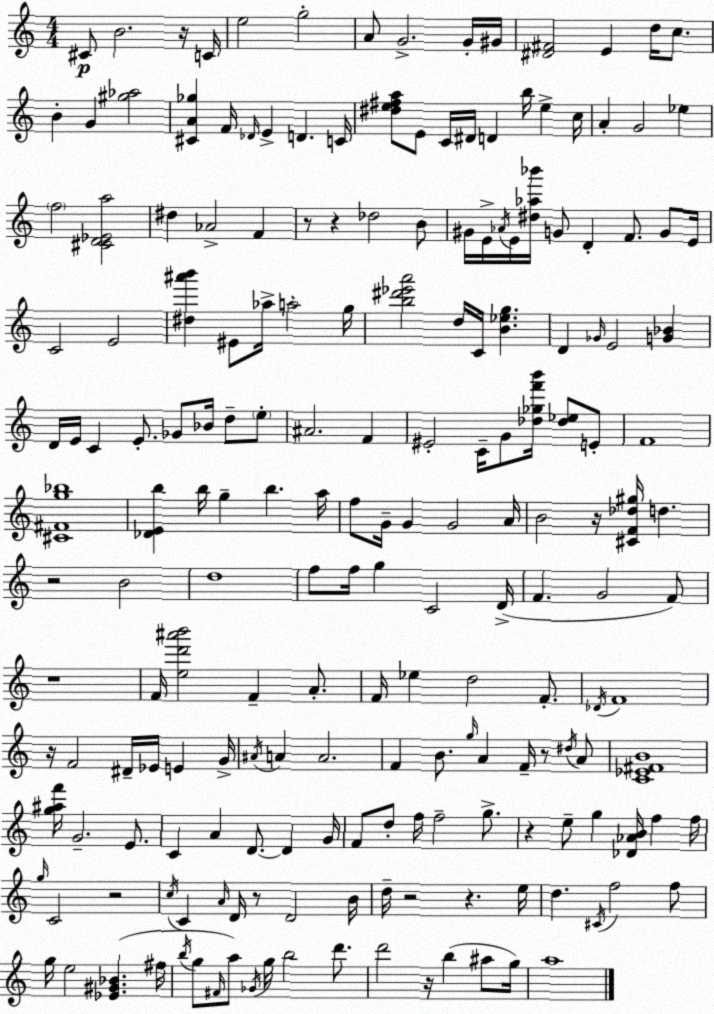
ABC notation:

X:1
T:
M:4/4
L:1/8
K:C
!p!^C B6 z/2 =C/2 | e4 .g4 | A !accent!G6 .G/2 ^G/2 | [^D^F]4 E2 =d/2 c3/2 |
.B2 G2 [^g_a]4 | [^CA_g]2 F/2 {_D/2} !accent!E2 =D3 =C/2 | [^de^fa] E C/2 ^D/2 =D2 b/2 !accent!e2 c/2 | .A2 G4 _e2 |
f4 [^CD_Ea]4 | ^d2 !accent!_A4 F2 | z z2 _d4 B | ^G/2 !accent!E/2 {/_A/2} E/2 [^d_a_b']/2 =G .=D2 F3/2 =G E/2 |
C4 E4 | [^d^a'b']2 ^E !accent!_a/2 .=a4 g/2 | [b^d'_e'a']4 =d/2 C/2 [B_eg]3 | D2 {_G/2} E4 [=G_B]2 |
D/2 E/2 C2 .E3/2 _G _B/2 !tenuto!d .e | ^A6 F2 | .^E4 !tenuto!C/2 G [_d_gf'b']/2 [_d_e] .=E | F8 |
[^C^Fg_b]8 | [_DEb]2 b/2 !tenuto!g2 b3 a/2 | f !tenuto!G/2 G2 G4 A/2 | B4 z/2 [^CF_d^g]/2 =d3 |
z4 B4 | d8 | f f/2 g2 C4 (!accent!D/2 | F3 G4 F) |
z8 | F/2 [ed'^a'b']4 !tenuto!F2 .=A3/2 | F/2 _e2 d4 .F3/2 | {/_D/2} F8 |
z/2 F4 !tenuto!^D/2 _E/2 =E2 !accent!G/2 | {/^A/2} =A2 =A6 | F2 B3/2 {g/2} A2 !tenuto!F/2 z {/^d/2} A | [C_E^FB]8 |
[g^af']/2 !tenuto!G6 E3/2 | C2 A2 D3/2- D2 G/2 | F .d f/2 !tenuto!f4 !accent!g3/2 | z2 !tenuto!e g2 [_D_AB]/2 f2 f/2 |
{g/2} C4 z4 | {/c/2} C2 {A/2} D/2 z D4 B/2 | !tenuto!d/2 z4 z3 e/2 | d3 {/^C/2} f4 f |
g/2 e4 ([_E^G_B]3 ^f/2 | {/b/2} g {^F/2} a) {/_G/2} =g/2 b4 d'3/2 | d'4 z/2 (b2 ^a g/2) | a8 |]